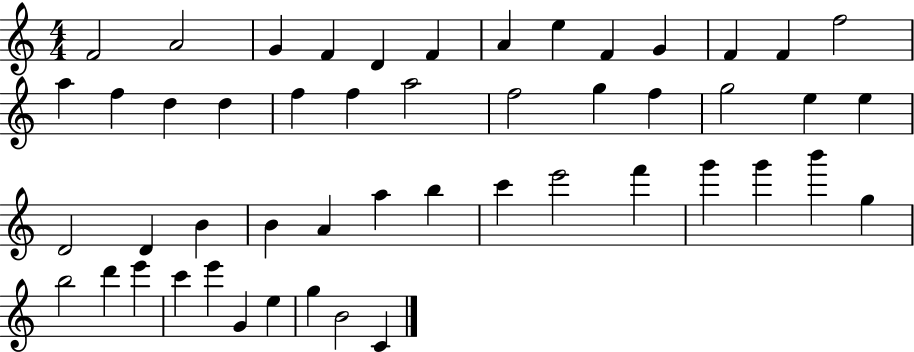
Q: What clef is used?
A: treble